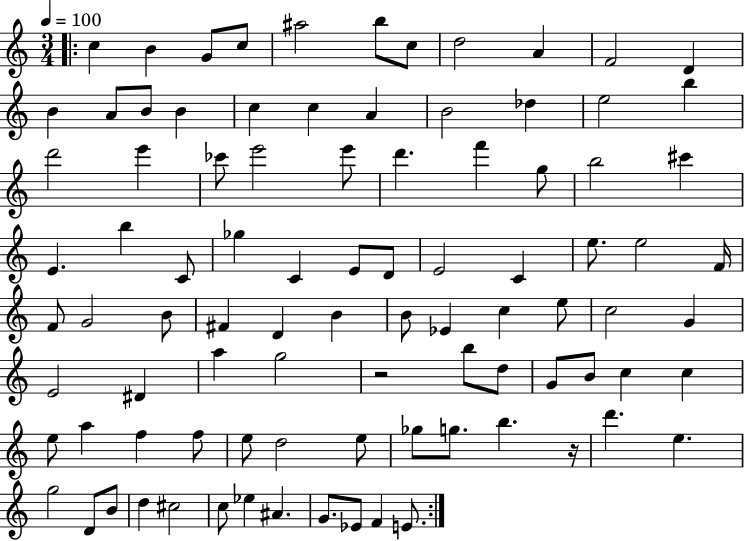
C5/q B4/q G4/e C5/e A#5/h B5/e C5/e D5/h A4/q F4/h D4/q B4/q A4/e B4/e B4/q C5/q C5/q A4/q B4/h Db5/q E5/h B5/q D6/h E6/q Cb6/e E6/h E6/e D6/q. F6/q G5/e B5/h C#6/q E4/q. B5/q C4/e Gb5/q C4/q E4/e D4/e E4/h C4/q E5/e. E5/h F4/s F4/e G4/h B4/e F#4/q D4/q B4/q B4/e Eb4/q C5/q E5/e C5/h G4/q E4/h D#4/q A5/q G5/h R/h B5/e D5/e G4/e B4/e C5/q C5/q E5/e A5/q F5/q F5/e E5/e D5/h E5/e Gb5/e G5/e. B5/q. R/s D6/q. E5/q. G5/h D4/e B4/e D5/q C#5/h C5/e Eb5/q A#4/q. G4/e. Eb4/e F4/q E4/e.